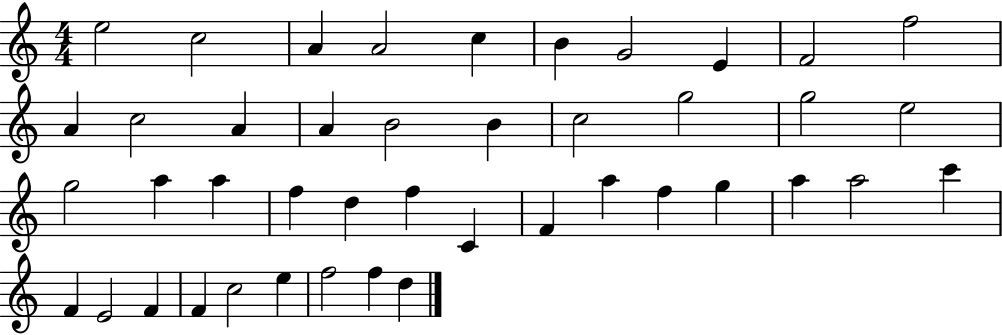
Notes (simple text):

E5/h C5/h A4/q A4/h C5/q B4/q G4/h E4/q F4/h F5/h A4/q C5/h A4/q A4/q B4/h B4/q C5/h G5/h G5/h E5/h G5/h A5/q A5/q F5/q D5/q F5/q C4/q F4/q A5/q F5/q G5/q A5/q A5/h C6/q F4/q E4/h F4/q F4/q C5/h E5/q F5/h F5/q D5/q